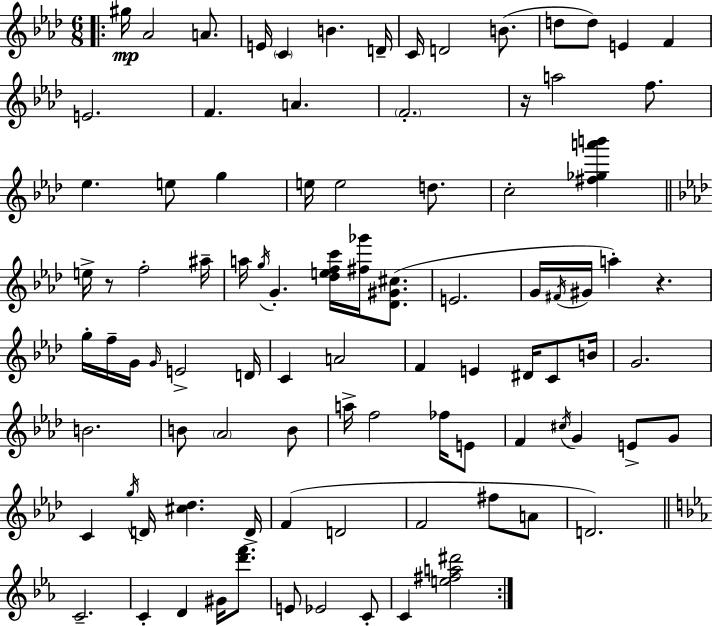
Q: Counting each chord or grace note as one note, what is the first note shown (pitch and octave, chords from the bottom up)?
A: G#5